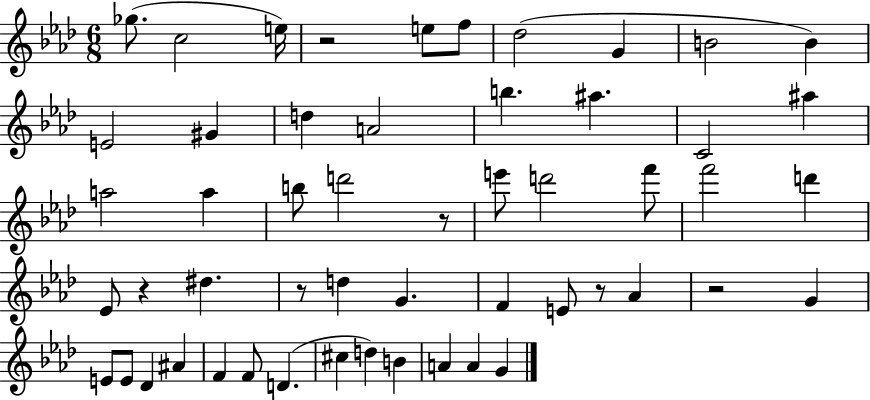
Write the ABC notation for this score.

X:1
T:
M:6/8
L:1/8
K:Ab
(_g3/2 c4 =e/2) | z4 =e f | (d4 G2 | =B4 =B2) |
=E4 ^G2 | =d2 =A4 | =b3 ^a3 | C4 ^a2 |
=a4 =a2 | =b =d'4 z | =e' =d'4 f' | f'4 =d'2 |
E z2 ^d3 | z =d2 G3 | F2 =E z A2 | z4 G2 |
=E =E D2 ^A2 | F2 F (=D3 | ^c2 =d2) =B2 | =A2 =A2 G2 |]